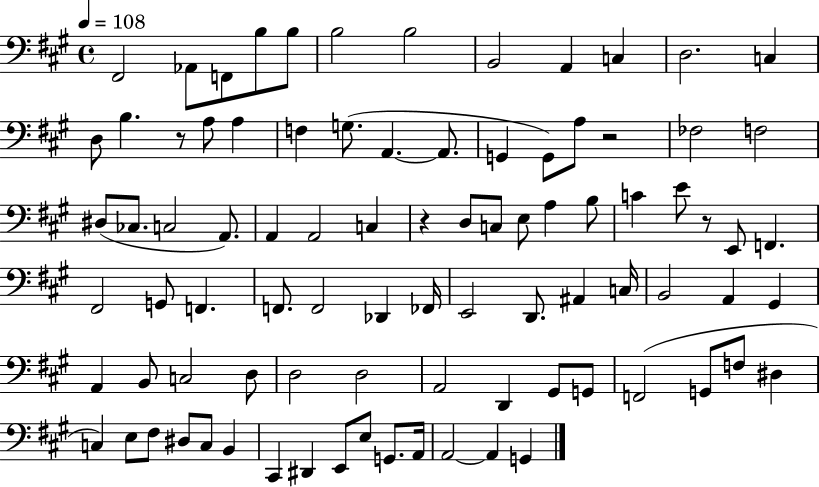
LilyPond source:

{
  \clef bass
  \time 4/4
  \defaultTimeSignature
  \key a \major
  \tempo 4 = 108
  fis,2 aes,8 f,8 b8 b8 | b2 b2 | b,2 a,4 c4 | d2. c4 | \break d8 b4. r8 a8 a4 | f4 g8.( a,4.~ a,8. | g,4 g,8) a8 r2 | fes2 f2 | \break dis8( ces8. c2 a,8.) | a,4 a,2 c4 | r4 d8 c8 e8 a4 b8 | c'4 e'8 r8 e,8 f,4. | \break fis,2 g,8 f,4. | f,8. f,2 des,4 fes,16 | e,2 d,8. ais,4 c16 | b,2 a,4 gis,4 | \break a,4 b,8 c2 d8 | d2 d2 | a,2 d,4 gis,8 g,8 | f,2( g,8 f8 dis4 | \break c4) e8 fis8 dis8 c8 b,4 | cis,4 dis,4 e,8 e8 g,8. a,16 | a,2~ a,4 g,4 | \bar "|."
}